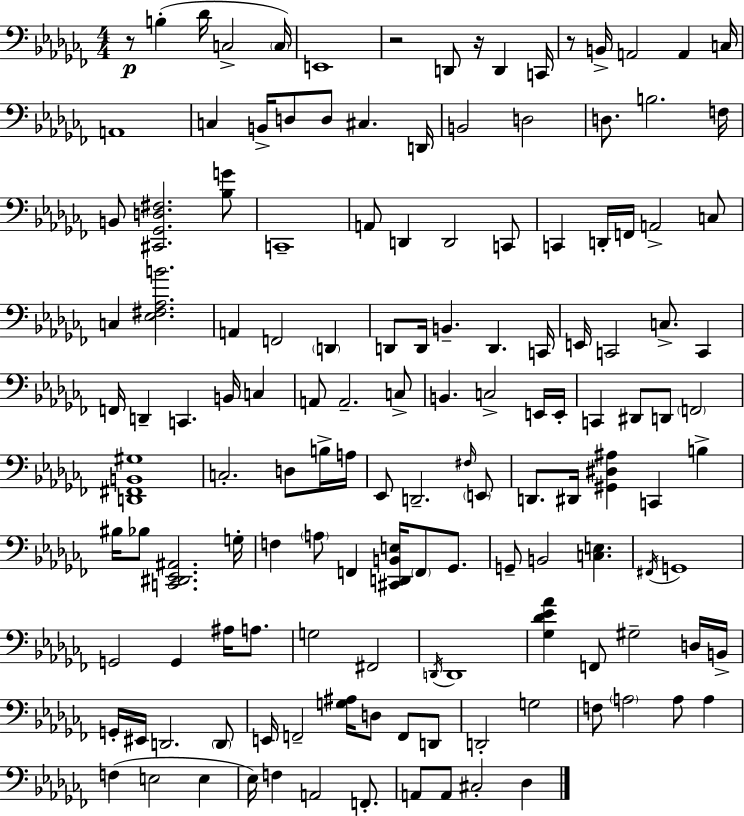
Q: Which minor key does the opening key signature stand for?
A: Ab minor